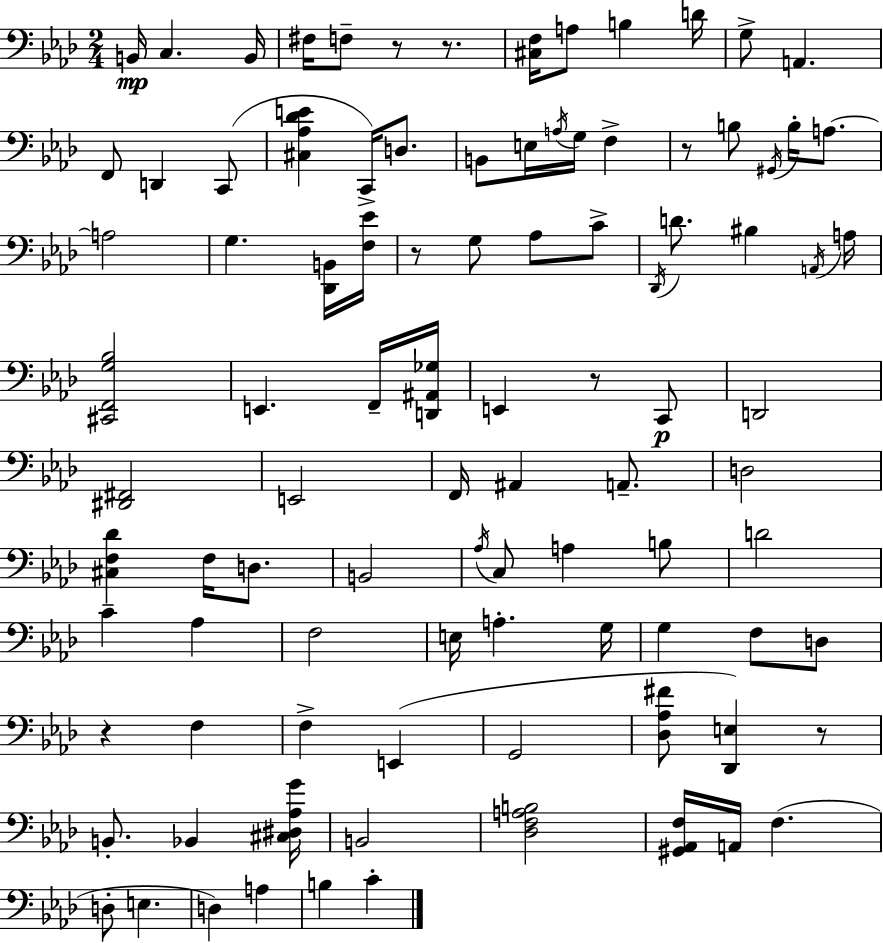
B2/s C3/q. B2/s F#3/s F3/e R/e R/e. [C#3,F3]/s A3/e B3/q D4/s G3/e A2/q. F2/e D2/q C2/e [C#3,Ab3,Db4,E4]/q C2/s D3/e. B2/e E3/s {A3/s} G3/s F3/q R/e B3/e {G#2/s} B3/s A3/e. A3/h G3/q. [Db2,B2]/s [F3,Eb4]/s R/e G3/e Ab3/e C4/e {Db2/s} D4/e. B#3/q {A2/s} A3/s [C#2,F2,G3,Bb3]/h E2/q. F2/s [D2,A#2,Gb3]/s E2/q R/e C2/e D2/h [D#2,F#2]/h E2/h F2/s A#2/q A2/e. D3/h [C#3,F3,Db4]/q F3/s D3/e. B2/h {Ab3/s} C3/e A3/q B3/e D4/h C4/q Ab3/q F3/h E3/s A3/q. G3/s G3/q F3/e D3/e R/q F3/q F3/q E2/q G2/h [Db3,Ab3,F#4]/e [Db2,E3]/q R/e B2/e. Bb2/q [C#3,D#3,Ab3,G4]/s B2/h [Db3,F3,A3,B3]/h [G#2,Ab2,F3]/s A2/s F3/q. D3/e E3/q. D3/q A3/q B3/q C4/q